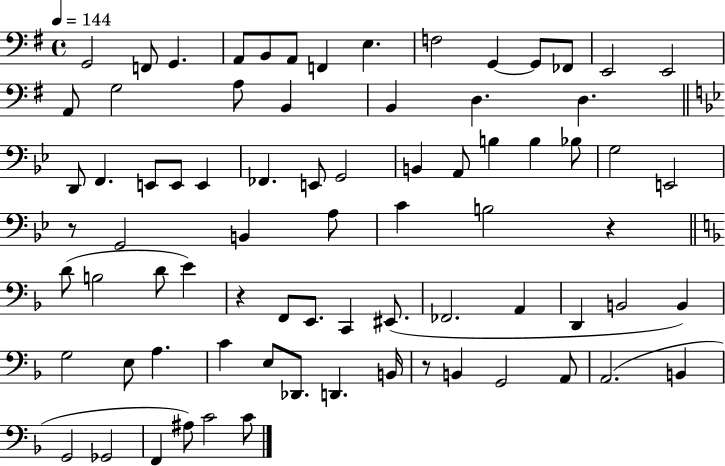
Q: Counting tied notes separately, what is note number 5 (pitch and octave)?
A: B2